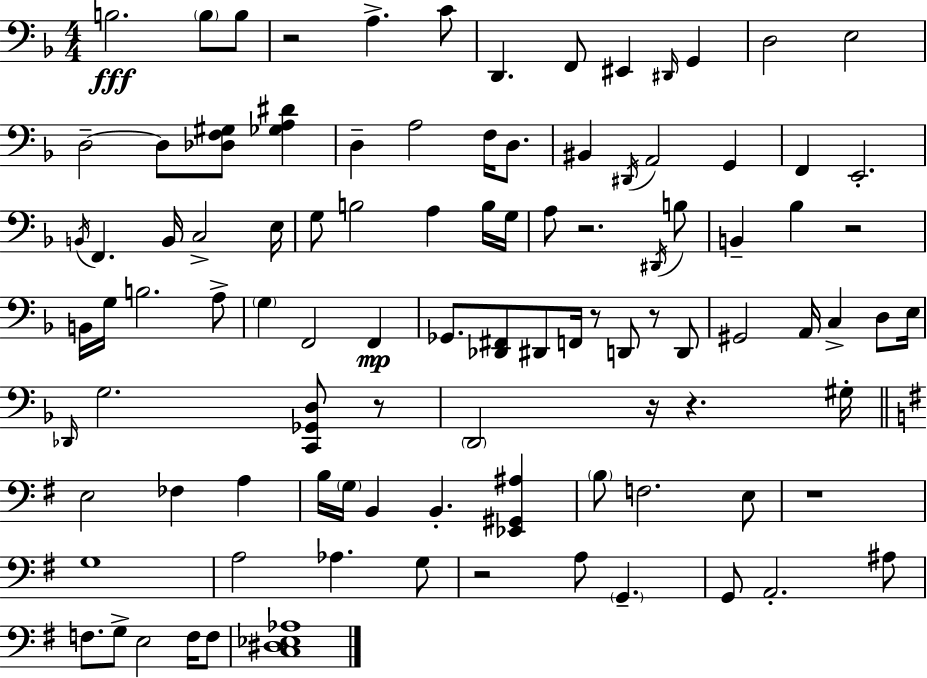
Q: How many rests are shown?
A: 10